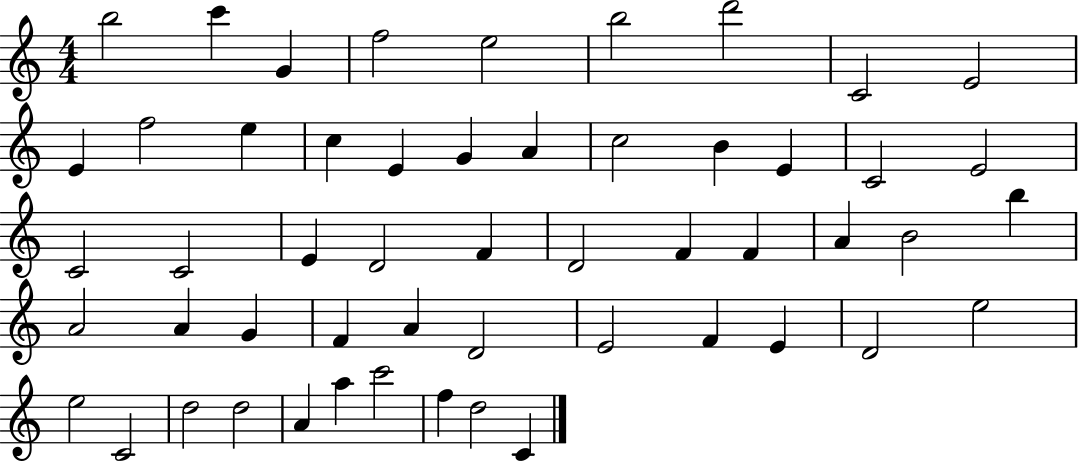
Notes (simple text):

B5/h C6/q G4/q F5/h E5/h B5/h D6/h C4/h E4/h E4/q F5/h E5/q C5/q E4/q G4/q A4/q C5/h B4/q E4/q C4/h E4/h C4/h C4/h E4/q D4/h F4/q D4/h F4/q F4/q A4/q B4/h B5/q A4/h A4/q G4/q F4/q A4/q D4/h E4/h F4/q E4/q D4/h E5/h E5/h C4/h D5/h D5/h A4/q A5/q C6/h F5/q D5/h C4/q